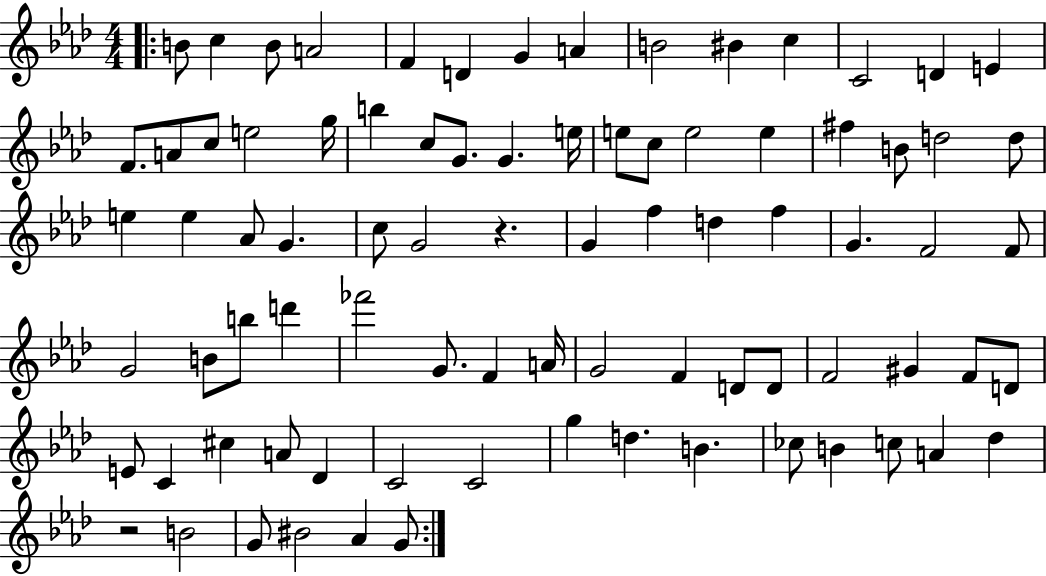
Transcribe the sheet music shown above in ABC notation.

X:1
T:
M:4/4
L:1/8
K:Ab
|: =B c2 =B =A4 | F2 =D2 G2 =A2 | =B4 ^B2 c2 | C4 =D2 =E2 |
F3/2 =A c =e4 g/2 | =b2 c G3/2 G3 =e/2 | =e c =e4 =e2 | ^f2 =B =d4 =d |
=e2 =e2 A G3 | c G4 z3 | G2 f2 =d2 f2 | G3 F4 F |
G4 =B =b =d'2 | _f'4 G3/2 =F2 =A/2 | G4 F2 =D =D | F4 ^G2 F =D |
=E C2 ^c2 =A D2 | C4 C4 | g2 =d3 =B3 | _c =B2 =c =A2 d2 |
z4 =B4 | G ^B4 A2 G :|